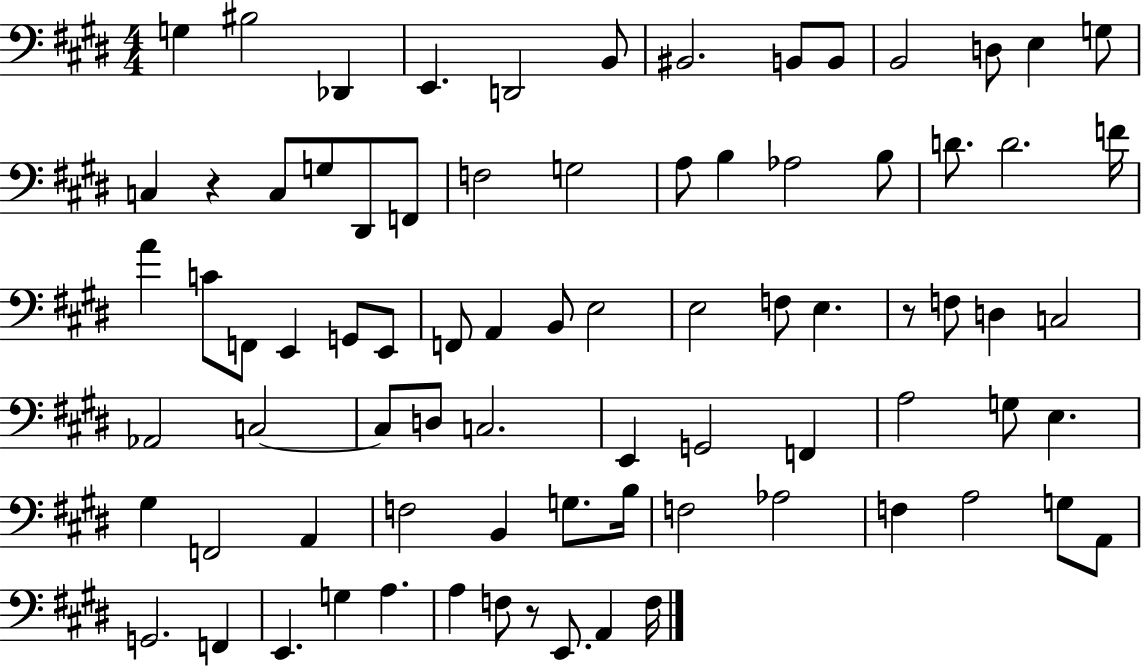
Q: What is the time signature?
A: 4/4